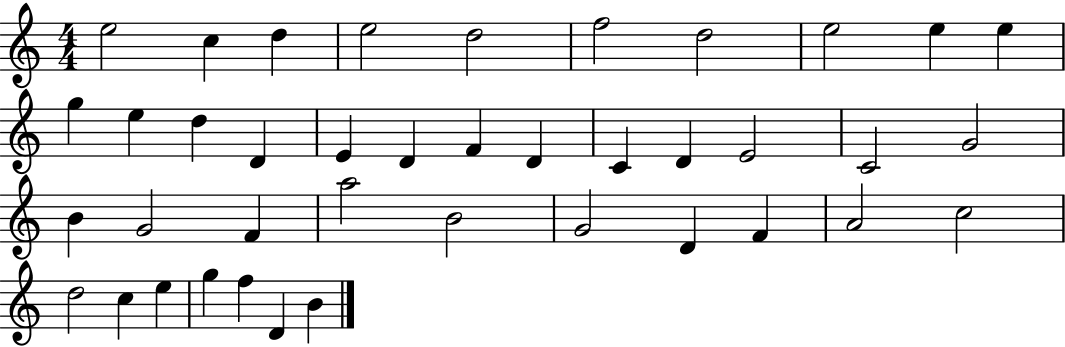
E5/h C5/q D5/q E5/h D5/h F5/h D5/h E5/h E5/q E5/q G5/q E5/q D5/q D4/q E4/q D4/q F4/q D4/q C4/q D4/q E4/h C4/h G4/h B4/q G4/h F4/q A5/h B4/h G4/h D4/q F4/q A4/h C5/h D5/h C5/q E5/q G5/q F5/q D4/q B4/q